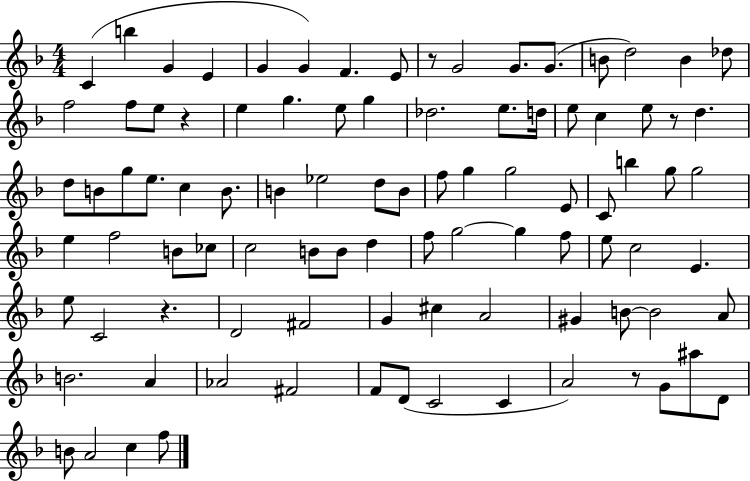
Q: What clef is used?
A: treble